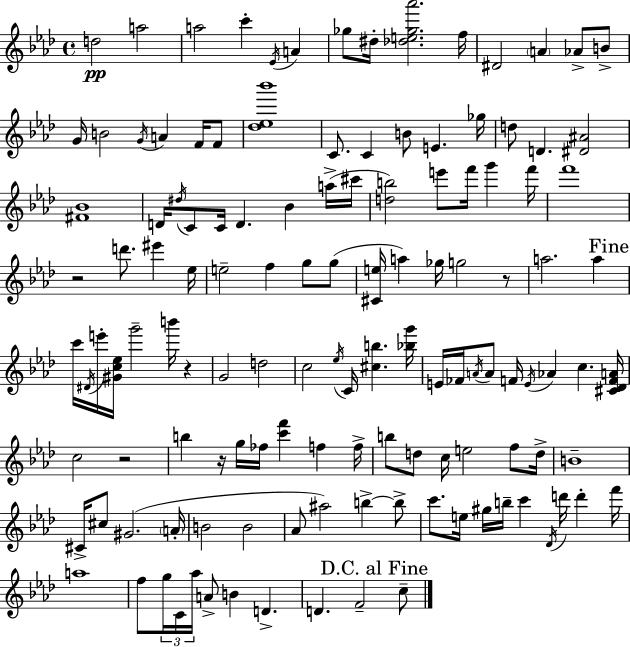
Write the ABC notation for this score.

X:1
T:
M:C
L:1/8
K:Ab
!pp!=d4 =a4 | =a4 .c'2 {/E/2} =A2 | _g .^d/2 [_d=e_ga']6 f/2 | ^D4 =A2 !accent!_A !accent!=B |
G/2 =B4 {/G/2} =A2 F/2 F | [deb']8 | C3/2 C2 =B =E3 _g/2 | =d =D3 [^D^A]4 |
[^FB]8 | =D/2 {/^d/2} C C/2 =D3 B2 (!accent!=a/2 ^c'/2 | [=d=b]4) =e' f'/2 g'2 f'/2 | f'8 |
z4 =d'3/2 ^e'2 _e/2 | !tenuto!=e4 f2 g (g | [^C=e]/2 =a2) _g/2 =g4 z | =a6 =a2 "^Fine"|
c'/2 {/^D/2} .=e'/2 [^Gc_e]/2 !tenuto!=g'4 =b'/2 z2 | G4 =d4 | c4 {/e/2} C/2 [^c=b]3 [_bg']/2 | =E/2 _F/2 {/=A/2} =A =F/2 {/=E/2} _A2 c3 [^CD=F=A]/2 |
c4 z4 | =b2 z/2 g/2 _f/2 [c'=f']2 =f2 !accent!=f/2 | =b =d c/2 =e4 f !accent!=d/2 | !tenuto!=B8 |
!accent!^C/2 ^c (^G6 .=A/2 | =B4 =B4 | A ^a4) !accent!=b2- !accent!=b | c'3/2 =e/2 ^g/2 !tenuto!=b/2 c'2 {/D/2} =d'/2 .=d'2 f'/2 |
=a8 | f (3g/2 C/2 a/2 !accent!=A =B2 !accent!=D3 | =D3 !tenuto!F4 !tenuto!c "^D.C. al Fine"|]